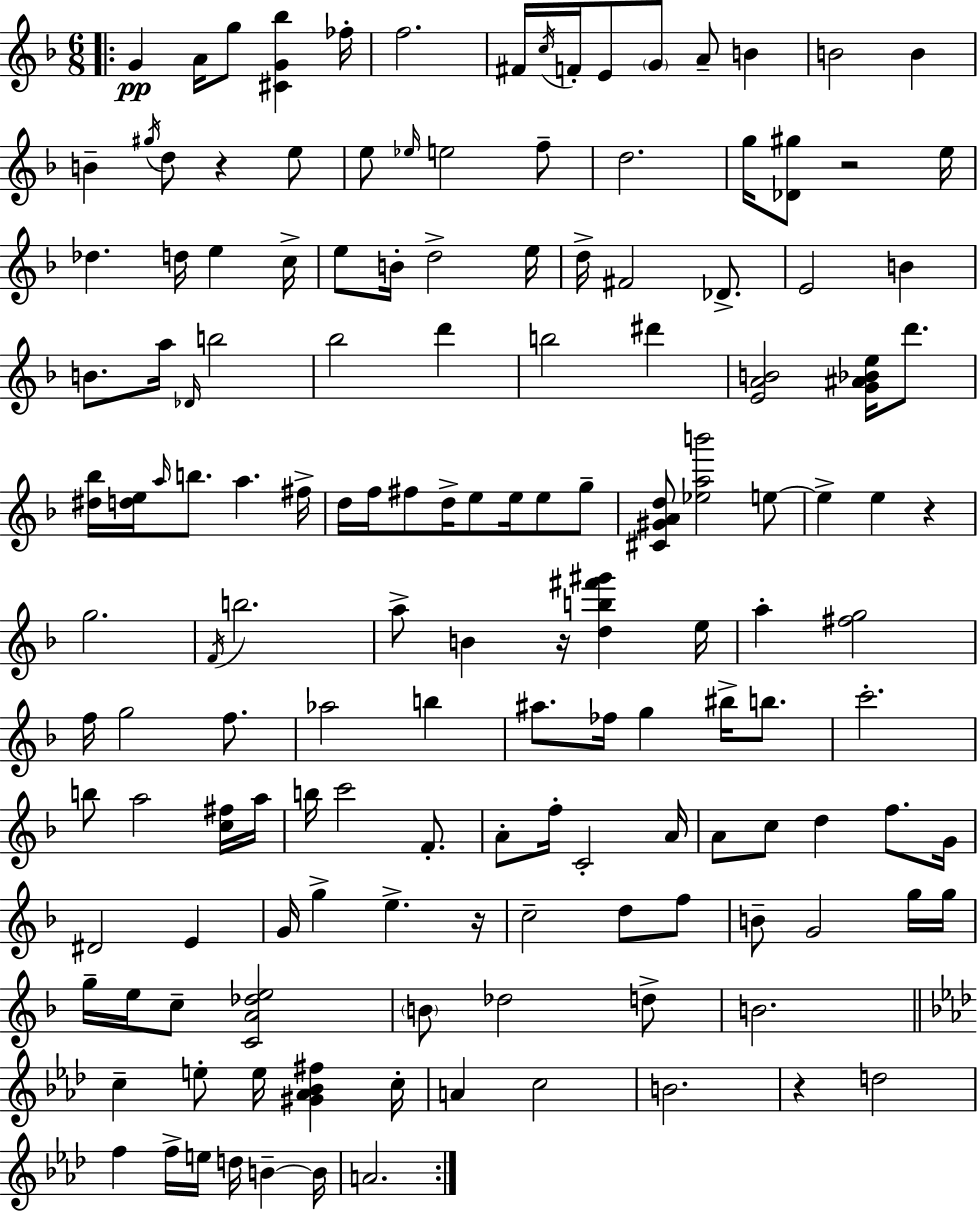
X:1
T:
M:6/8
L:1/8
K:F
|: !pp!G2 A/2 g [^CGb]2 ._f/2 | f6 | ^F/2 {/c/2} .=F/2 E G !tenuto!A =B2 | =B4 =B2 |
!tenuto!=B2 {/^g/2} d z2 e | e {_e/2} =e4 !tenuto!f | d6 | g/2 [_D^g] z4 e/2 |
_d3 =d/2 e2 !accent!c/2 | e .=B/2 !accent!d4 e/2 | !accent!d/2 ^F4 !accent!_D3/2 | E4 =B2 |
=B3/2 a/2 {_D/2} =b4 | b4 d'2 | =b4 ^d'2 | [EA=B]4 [G^A_Be]/2 d'3/2 |
[^db]/2 [=de]/2 {a/2} =b3/2 a3 !accent!^f/2 | d/2 f/2 ^f !accent!d/2 e e/2 e !tenuto!g | [^C^GAd] [_ea=b']4 =e- | !accent!e2 e2 z2 |
g6 | {/F/2} =b6 | !accent!a =B2 z/2 [d=b^f'^g']2 e/2 | .a2 [^fg]4 |
f/2 g4 f3/2 | _a4 =b2 | ^a3/2 _f/2 g2 !accent!^b/2 =b3/2 | .c'6 |
=b a4 [c^f]/2 a/2 | =b/2 c'4 .F3/2 | .A .f/2 .C4 A/2 | A c d2 f3/2 G/2 |
^D4 E2 | G/2 !accent!g2 !accent!e3 z/2 | !tenuto!c4 d f | !tenuto!=B G4 g/2 g/2 |
!tenuto!g/2 e/2 !tenuto!c [CA_de]4 | =B _d4 !accent!=d | =B6 ||
K:Ab
!tenuto!c2 .=e =e/2 [^GAB^f]2 .c/2 | =A2 c4 | =B6 | z2 =d4 |
f2 !accent!f/2 =e/2 =d/2 !tenuto!=B2- =B/2 | =A6 :|